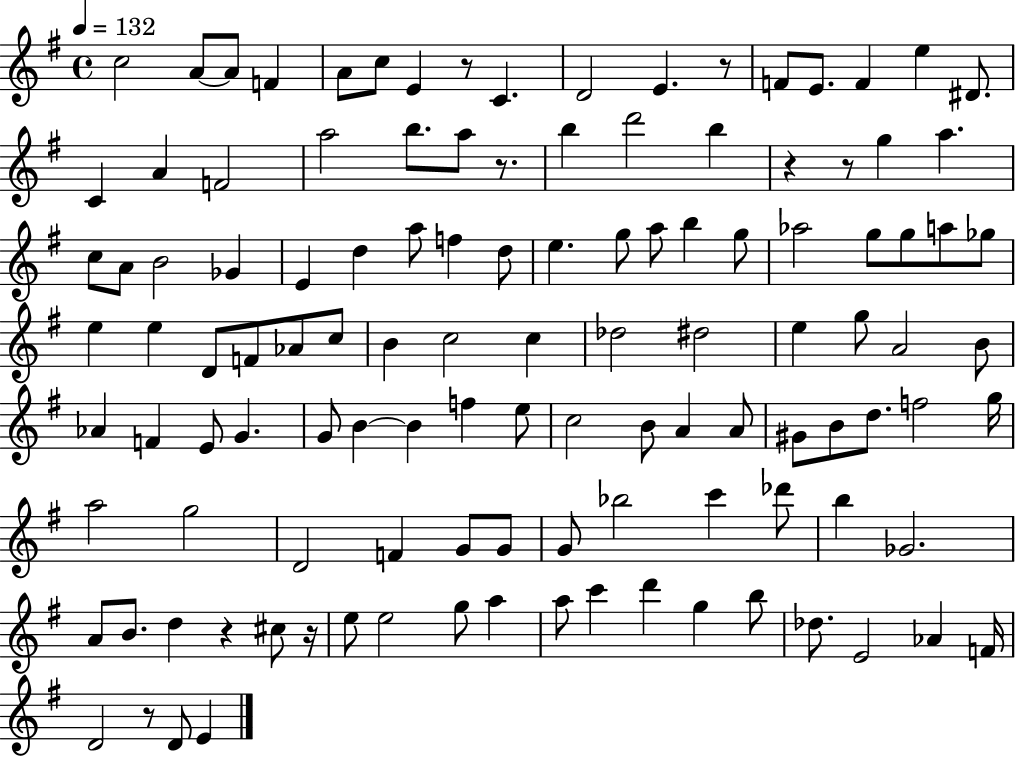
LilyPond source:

{
  \clef treble
  \time 4/4
  \defaultTimeSignature
  \key g \major
  \tempo 4 = 132
  c''2 a'8~ a'8 f'4 | a'8 c''8 e'4 r8 c'4. | d'2 e'4. r8 | f'8 e'8. f'4 e''4 dis'8. | \break c'4 a'4 f'2 | a''2 b''8. a''8 r8. | b''4 d'''2 b''4 | r4 r8 g''4 a''4. | \break c''8 a'8 b'2 ges'4 | e'4 d''4 a''8 f''4 d''8 | e''4. g''8 a''8 b''4 g''8 | aes''2 g''8 g''8 a''8 ges''8 | \break e''4 e''4 d'8 f'8 aes'8 c''8 | b'4 c''2 c''4 | des''2 dis''2 | e''4 g''8 a'2 b'8 | \break aes'4 f'4 e'8 g'4. | g'8 b'4~ b'4 f''4 e''8 | c''2 b'8 a'4 a'8 | gis'8 b'8 d''8. f''2 g''16 | \break a''2 g''2 | d'2 f'4 g'8 g'8 | g'8 bes''2 c'''4 des'''8 | b''4 ges'2. | \break a'8 b'8. d''4 r4 cis''8 r16 | e''8 e''2 g''8 a''4 | a''8 c'''4 d'''4 g''4 b''8 | des''8. e'2 aes'4 f'16 | \break d'2 r8 d'8 e'4 | \bar "|."
}